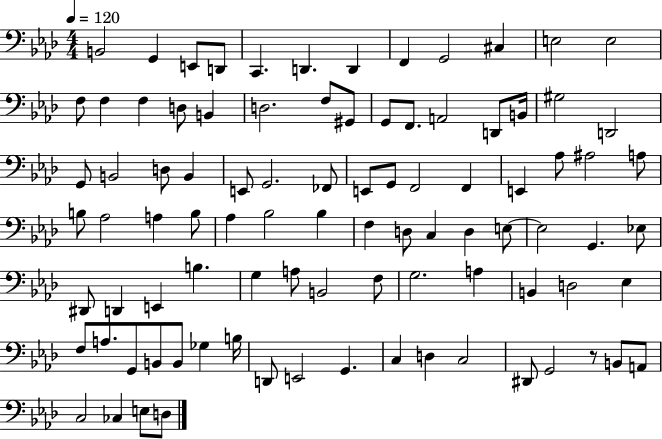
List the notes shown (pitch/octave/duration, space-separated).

B2/h G2/q E2/e D2/e C2/q. D2/q. D2/q F2/q G2/h C#3/q E3/h E3/h F3/e F3/q F3/q D3/e B2/q D3/h. F3/e G#2/e G2/e F2/e. A2/h D2/e B2/s G#3/h D2/h G2/e B2/h D3/e B2/q E2/e G2/h. Fb2/e E2/e G2/e F2/h F2/q E2/q Ab3/e A#3/h A3/e B3/e Ab3/h A3/q B3/e Ab3/q Bb3/h Bb3/q F3/q D3/e C3/q D3/q E3/e E3/h G2/q. Eb3/e D#2/e D2/q E2/q B3/q. G3/q A3/e B2/h F3/e G3/h. A3/q B2/q D3/h Eb3/q F3/e A3/e. G2/e B2/e B2/e Gb3/q B3/s D2/e E2/h G2/q. C3/q D3/q C3/h D#2/e G2/h R/e B2/e A2/e C3/h Cb3/q E3/e D3/e